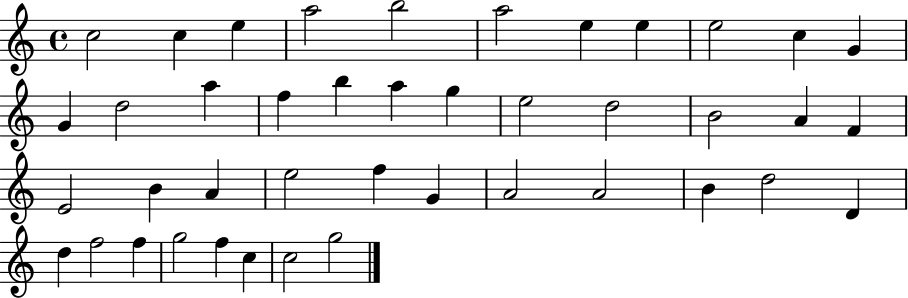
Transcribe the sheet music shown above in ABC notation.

X:1
T:
M:C
L:1/8
K:C
c4 c2 e2 | a4 b4 | a4 e2 e2 | e4 c2 G2 |
G2 d4 a2 | f2 b2 a2 g2 | e4 d4 | B4 A2 F2 |
E4 B2 A2 | e4 f2 G2 | A4 A4 | B2 d4 D2 |
d2 f4 f2 | g4 f2 c2 | c4 g4 |]